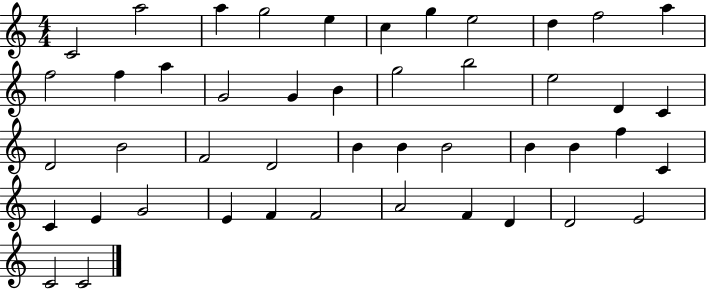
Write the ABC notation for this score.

X:1
T:
M:4/4
L:1/8
K:C
C4 a4 | a2 g4 e2 | c2 g2 e4 | d2 f4 a2 |
f4 f2 a2 | G4 G2 B2 | g4 b4 | e4 D2 C2 |
D4 B4 | F4 D4 | B2 B2 B4 | B2 B2 f2 C2 |
C2 E2 G4 | E2 F2 F4 | A4 F2 D2 | D4 E4 |
C4 C4 |]